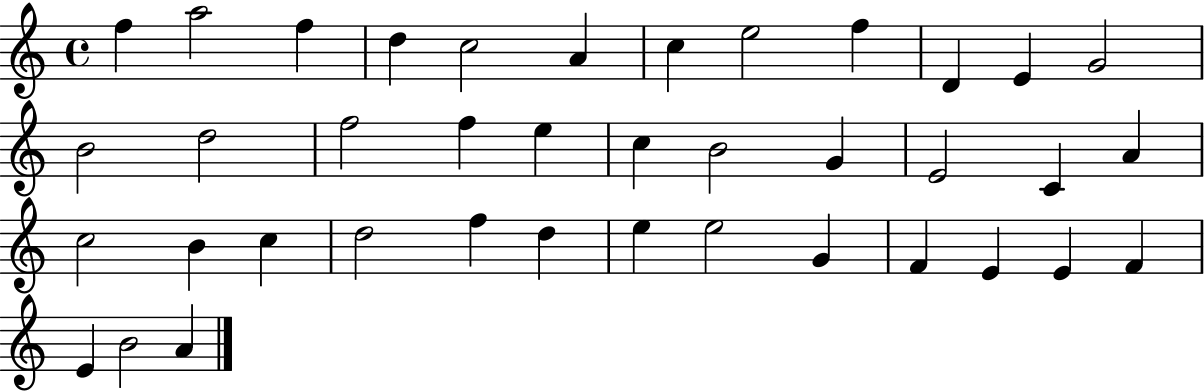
F5/q A5/h F5/q D5/q C5/h A4/q C5/q E5/h F5/q D4/q E4/q G4/h B4/h D5/h F5/h F5/q E5/q C5/q B4/h G4/q E4/h C4/q A4/q C5/h B4/q C5/q D5/h F5/q D5/q E5/q E5/h G4/q F4/q E4/q E4/q F4/q E4/q B4/h A4/q